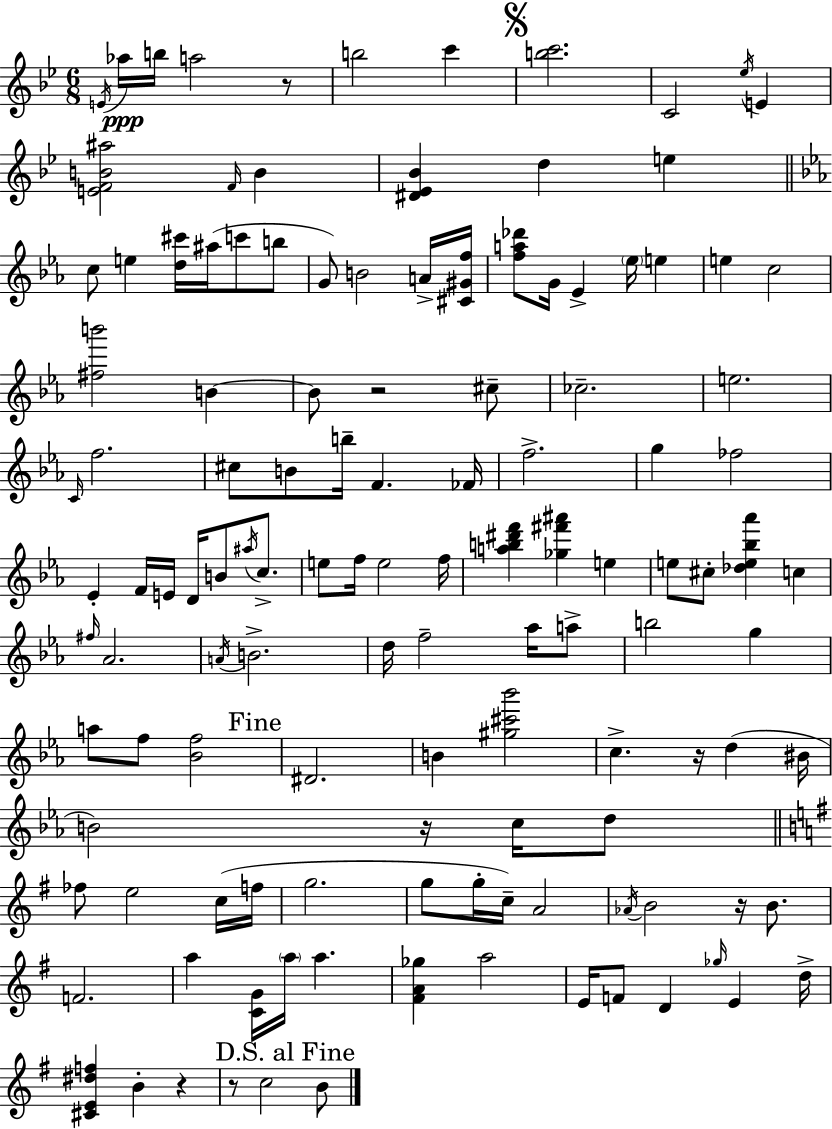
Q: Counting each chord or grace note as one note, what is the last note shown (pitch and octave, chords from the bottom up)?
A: B4